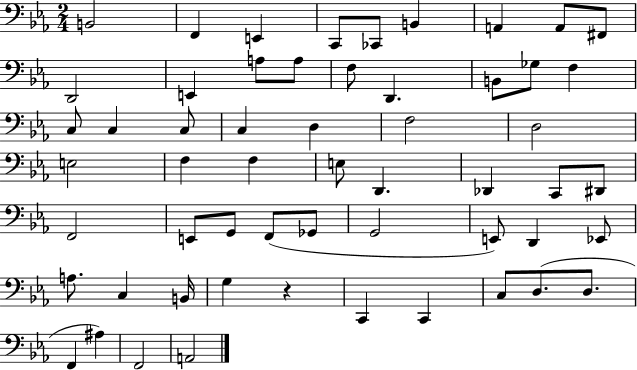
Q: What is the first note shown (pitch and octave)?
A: B2